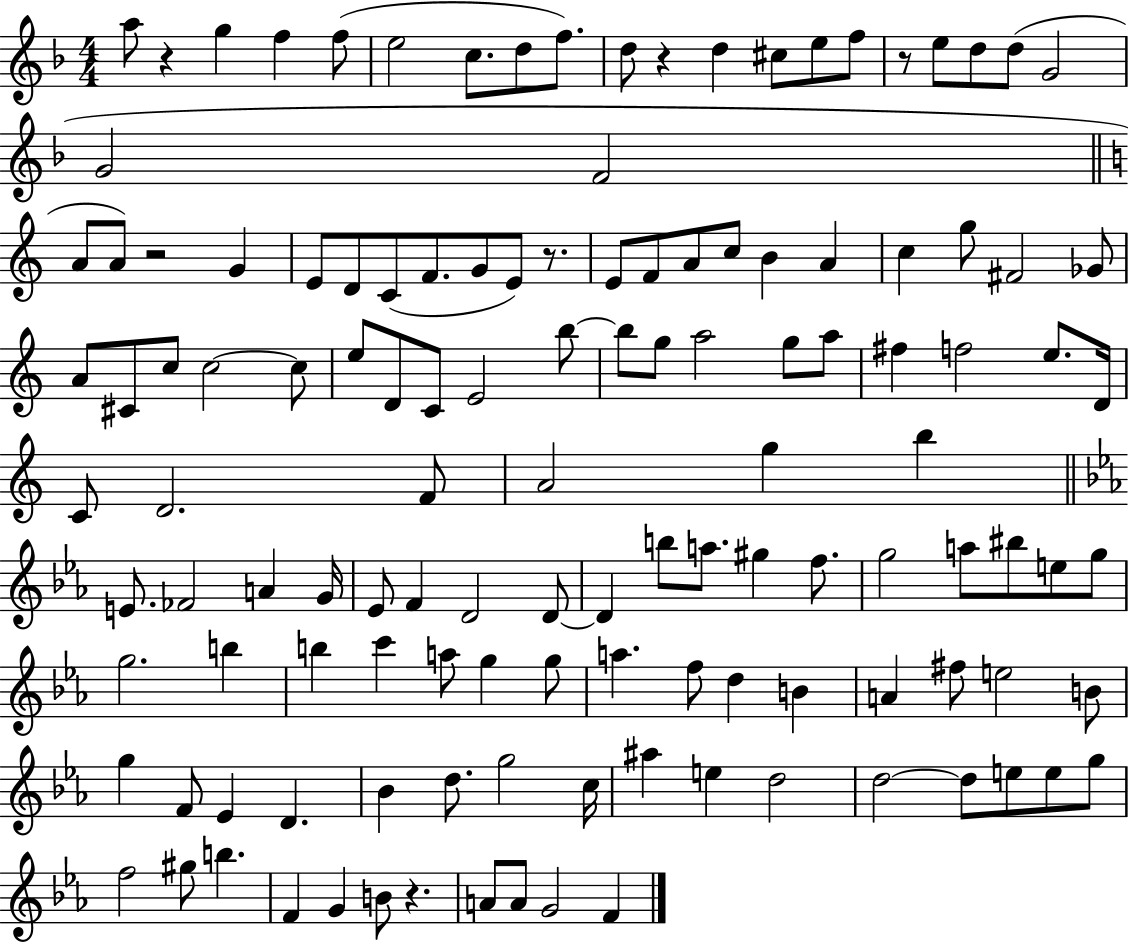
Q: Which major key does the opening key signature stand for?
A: F major